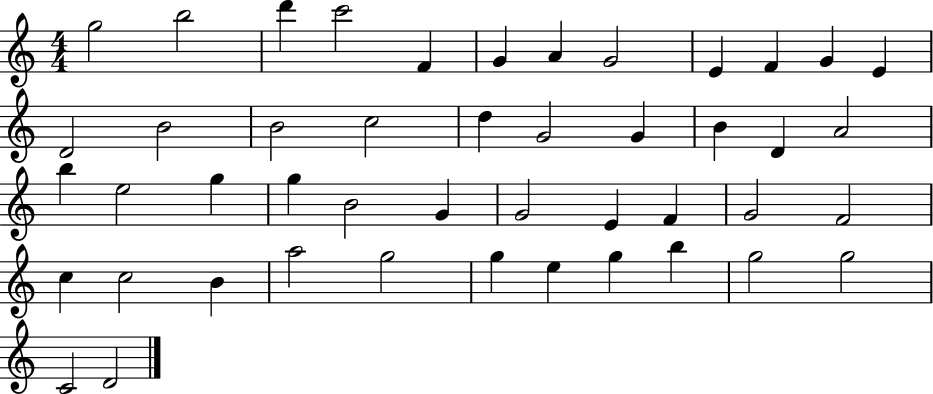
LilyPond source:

{
  \clef treble
  \numericTimeSignature
  \time 4/4
  \key c \major
  g''2 b''2 | d'''4 c'''2 f'4 | g'4 a'4 g'2 | e'4 f'4 g'4 e'4 | \break d'2 b'2 | b'2 c''2 | d''4 g'2 g'4 | b'4 d'4 a'2 | \break b''4 e''2 g''4 | g''4 b'2 g'4 | g'2 e'4 f'4 | g'2 f'2 | \break c''4 c''2 b'4 | a''2 g''2 | g''4 e''4 g''4 b''4 | g''2 g''2 | \break c'2 d'2 | \bar "|."
}